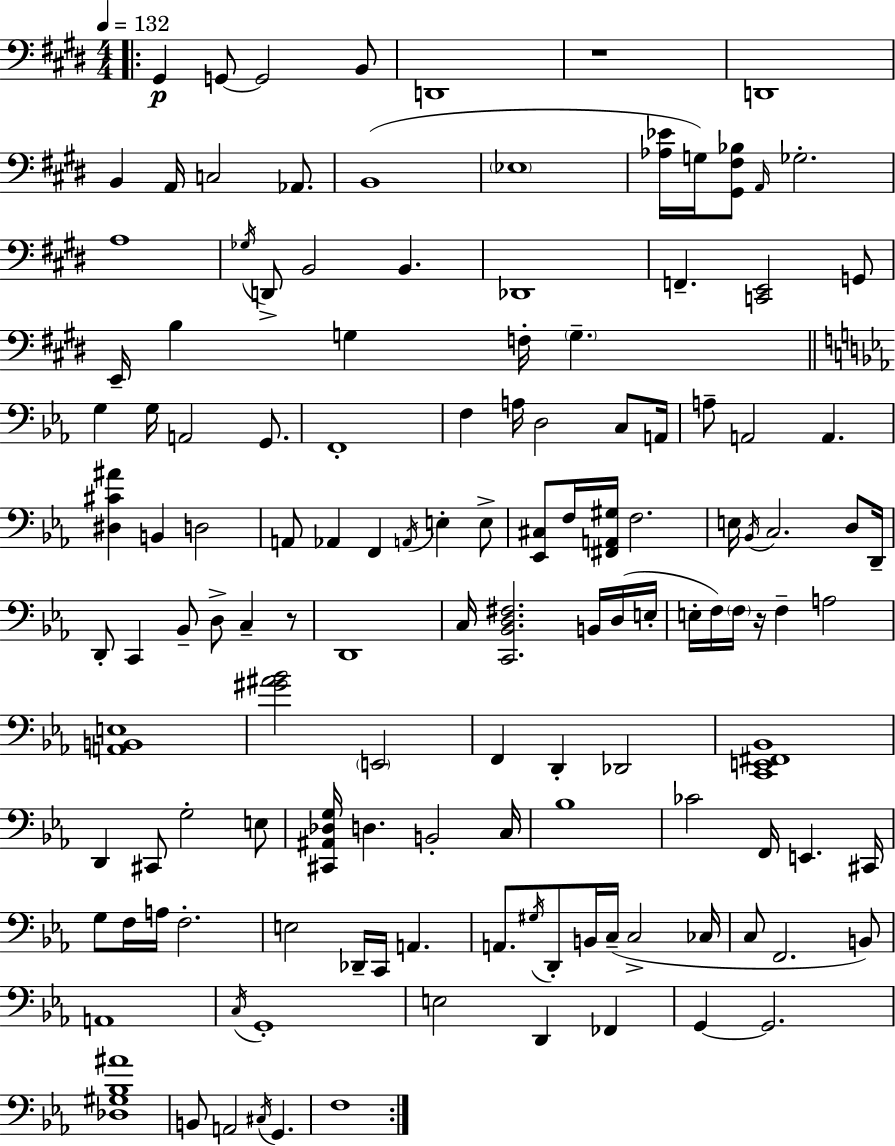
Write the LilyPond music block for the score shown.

{
  \clef bass
  \numericTimeSignature
  \time 4/4
  \key e \major
  \tempo 4 = 132
  \repeat volta 2 { \bar ".|:" gis,4\p g,8~ g,2 b,8 | d,1 | r1 | d,1 | \break b,4 a,16 c2 aes,8. | b,1( | \parenthesize ees1 | <aes ees'>16 g16) <gis, fis bes>8 \grace { a,16 } ges2.-. | \break a1 | \acciaccatura { ges16 } d,8-> b,2 b,4. | des,1 | f,4.-- <c, e,>2 g,8 | \break e,16-- b4 g4 f16-. \parenthesize g4.-- | \bar "||" \break \key ees \major g4 g16 a,2 g,8. | f,1-. | f4 a16 d2 c8 a,16 | a8-- a,2 a,4. | \break <dis cis' ais'>4 b,4 d2 | a,8 aes,4 f,4 \acciaccatura { a,16 } e4-. e8-> | <ees, cis>8 f16 <fis, a, gis>16 f2. | e16 \acciaccatura { bes,16 } c2. d8 d,16-- | \break d,8-. c,4 bes,8-- d8-> c4-- r8 | d,1 | c16 <c, bes, d fis>2. b,16 d16( e16-. | e16-. f16) \parenthesize f16 r16 f4-- a2 | \break <a, b, e>1 | <gis' ais' bes'>2 \parenthesize e,2 | f,4 d,4-. des,2 | <c, e, fis, bes,>1 | \break d,4 cis,8 g2-. e8 | <cis, ais, des g>16 d4. b,2-. c16 | bes1 | ces'2 f,16 e,4. cis,16 | \break g8 f16 a16 f2.-. | e2 des,16-- c,16 a,4. | a,8. \acciaccatura { gis16 } d,8-. b,16 c16--( c2-> ces16 | c8 f,2. b,8) | \break a,1 | \acciaccatura { c16 } g,1-. | e2 d,4 fes,4 | g,4~ g,2. | \break <des gis bes ais'>1 | b,8 a,2 \acciaccatura { cis16 } g,4. | f1 | }
}